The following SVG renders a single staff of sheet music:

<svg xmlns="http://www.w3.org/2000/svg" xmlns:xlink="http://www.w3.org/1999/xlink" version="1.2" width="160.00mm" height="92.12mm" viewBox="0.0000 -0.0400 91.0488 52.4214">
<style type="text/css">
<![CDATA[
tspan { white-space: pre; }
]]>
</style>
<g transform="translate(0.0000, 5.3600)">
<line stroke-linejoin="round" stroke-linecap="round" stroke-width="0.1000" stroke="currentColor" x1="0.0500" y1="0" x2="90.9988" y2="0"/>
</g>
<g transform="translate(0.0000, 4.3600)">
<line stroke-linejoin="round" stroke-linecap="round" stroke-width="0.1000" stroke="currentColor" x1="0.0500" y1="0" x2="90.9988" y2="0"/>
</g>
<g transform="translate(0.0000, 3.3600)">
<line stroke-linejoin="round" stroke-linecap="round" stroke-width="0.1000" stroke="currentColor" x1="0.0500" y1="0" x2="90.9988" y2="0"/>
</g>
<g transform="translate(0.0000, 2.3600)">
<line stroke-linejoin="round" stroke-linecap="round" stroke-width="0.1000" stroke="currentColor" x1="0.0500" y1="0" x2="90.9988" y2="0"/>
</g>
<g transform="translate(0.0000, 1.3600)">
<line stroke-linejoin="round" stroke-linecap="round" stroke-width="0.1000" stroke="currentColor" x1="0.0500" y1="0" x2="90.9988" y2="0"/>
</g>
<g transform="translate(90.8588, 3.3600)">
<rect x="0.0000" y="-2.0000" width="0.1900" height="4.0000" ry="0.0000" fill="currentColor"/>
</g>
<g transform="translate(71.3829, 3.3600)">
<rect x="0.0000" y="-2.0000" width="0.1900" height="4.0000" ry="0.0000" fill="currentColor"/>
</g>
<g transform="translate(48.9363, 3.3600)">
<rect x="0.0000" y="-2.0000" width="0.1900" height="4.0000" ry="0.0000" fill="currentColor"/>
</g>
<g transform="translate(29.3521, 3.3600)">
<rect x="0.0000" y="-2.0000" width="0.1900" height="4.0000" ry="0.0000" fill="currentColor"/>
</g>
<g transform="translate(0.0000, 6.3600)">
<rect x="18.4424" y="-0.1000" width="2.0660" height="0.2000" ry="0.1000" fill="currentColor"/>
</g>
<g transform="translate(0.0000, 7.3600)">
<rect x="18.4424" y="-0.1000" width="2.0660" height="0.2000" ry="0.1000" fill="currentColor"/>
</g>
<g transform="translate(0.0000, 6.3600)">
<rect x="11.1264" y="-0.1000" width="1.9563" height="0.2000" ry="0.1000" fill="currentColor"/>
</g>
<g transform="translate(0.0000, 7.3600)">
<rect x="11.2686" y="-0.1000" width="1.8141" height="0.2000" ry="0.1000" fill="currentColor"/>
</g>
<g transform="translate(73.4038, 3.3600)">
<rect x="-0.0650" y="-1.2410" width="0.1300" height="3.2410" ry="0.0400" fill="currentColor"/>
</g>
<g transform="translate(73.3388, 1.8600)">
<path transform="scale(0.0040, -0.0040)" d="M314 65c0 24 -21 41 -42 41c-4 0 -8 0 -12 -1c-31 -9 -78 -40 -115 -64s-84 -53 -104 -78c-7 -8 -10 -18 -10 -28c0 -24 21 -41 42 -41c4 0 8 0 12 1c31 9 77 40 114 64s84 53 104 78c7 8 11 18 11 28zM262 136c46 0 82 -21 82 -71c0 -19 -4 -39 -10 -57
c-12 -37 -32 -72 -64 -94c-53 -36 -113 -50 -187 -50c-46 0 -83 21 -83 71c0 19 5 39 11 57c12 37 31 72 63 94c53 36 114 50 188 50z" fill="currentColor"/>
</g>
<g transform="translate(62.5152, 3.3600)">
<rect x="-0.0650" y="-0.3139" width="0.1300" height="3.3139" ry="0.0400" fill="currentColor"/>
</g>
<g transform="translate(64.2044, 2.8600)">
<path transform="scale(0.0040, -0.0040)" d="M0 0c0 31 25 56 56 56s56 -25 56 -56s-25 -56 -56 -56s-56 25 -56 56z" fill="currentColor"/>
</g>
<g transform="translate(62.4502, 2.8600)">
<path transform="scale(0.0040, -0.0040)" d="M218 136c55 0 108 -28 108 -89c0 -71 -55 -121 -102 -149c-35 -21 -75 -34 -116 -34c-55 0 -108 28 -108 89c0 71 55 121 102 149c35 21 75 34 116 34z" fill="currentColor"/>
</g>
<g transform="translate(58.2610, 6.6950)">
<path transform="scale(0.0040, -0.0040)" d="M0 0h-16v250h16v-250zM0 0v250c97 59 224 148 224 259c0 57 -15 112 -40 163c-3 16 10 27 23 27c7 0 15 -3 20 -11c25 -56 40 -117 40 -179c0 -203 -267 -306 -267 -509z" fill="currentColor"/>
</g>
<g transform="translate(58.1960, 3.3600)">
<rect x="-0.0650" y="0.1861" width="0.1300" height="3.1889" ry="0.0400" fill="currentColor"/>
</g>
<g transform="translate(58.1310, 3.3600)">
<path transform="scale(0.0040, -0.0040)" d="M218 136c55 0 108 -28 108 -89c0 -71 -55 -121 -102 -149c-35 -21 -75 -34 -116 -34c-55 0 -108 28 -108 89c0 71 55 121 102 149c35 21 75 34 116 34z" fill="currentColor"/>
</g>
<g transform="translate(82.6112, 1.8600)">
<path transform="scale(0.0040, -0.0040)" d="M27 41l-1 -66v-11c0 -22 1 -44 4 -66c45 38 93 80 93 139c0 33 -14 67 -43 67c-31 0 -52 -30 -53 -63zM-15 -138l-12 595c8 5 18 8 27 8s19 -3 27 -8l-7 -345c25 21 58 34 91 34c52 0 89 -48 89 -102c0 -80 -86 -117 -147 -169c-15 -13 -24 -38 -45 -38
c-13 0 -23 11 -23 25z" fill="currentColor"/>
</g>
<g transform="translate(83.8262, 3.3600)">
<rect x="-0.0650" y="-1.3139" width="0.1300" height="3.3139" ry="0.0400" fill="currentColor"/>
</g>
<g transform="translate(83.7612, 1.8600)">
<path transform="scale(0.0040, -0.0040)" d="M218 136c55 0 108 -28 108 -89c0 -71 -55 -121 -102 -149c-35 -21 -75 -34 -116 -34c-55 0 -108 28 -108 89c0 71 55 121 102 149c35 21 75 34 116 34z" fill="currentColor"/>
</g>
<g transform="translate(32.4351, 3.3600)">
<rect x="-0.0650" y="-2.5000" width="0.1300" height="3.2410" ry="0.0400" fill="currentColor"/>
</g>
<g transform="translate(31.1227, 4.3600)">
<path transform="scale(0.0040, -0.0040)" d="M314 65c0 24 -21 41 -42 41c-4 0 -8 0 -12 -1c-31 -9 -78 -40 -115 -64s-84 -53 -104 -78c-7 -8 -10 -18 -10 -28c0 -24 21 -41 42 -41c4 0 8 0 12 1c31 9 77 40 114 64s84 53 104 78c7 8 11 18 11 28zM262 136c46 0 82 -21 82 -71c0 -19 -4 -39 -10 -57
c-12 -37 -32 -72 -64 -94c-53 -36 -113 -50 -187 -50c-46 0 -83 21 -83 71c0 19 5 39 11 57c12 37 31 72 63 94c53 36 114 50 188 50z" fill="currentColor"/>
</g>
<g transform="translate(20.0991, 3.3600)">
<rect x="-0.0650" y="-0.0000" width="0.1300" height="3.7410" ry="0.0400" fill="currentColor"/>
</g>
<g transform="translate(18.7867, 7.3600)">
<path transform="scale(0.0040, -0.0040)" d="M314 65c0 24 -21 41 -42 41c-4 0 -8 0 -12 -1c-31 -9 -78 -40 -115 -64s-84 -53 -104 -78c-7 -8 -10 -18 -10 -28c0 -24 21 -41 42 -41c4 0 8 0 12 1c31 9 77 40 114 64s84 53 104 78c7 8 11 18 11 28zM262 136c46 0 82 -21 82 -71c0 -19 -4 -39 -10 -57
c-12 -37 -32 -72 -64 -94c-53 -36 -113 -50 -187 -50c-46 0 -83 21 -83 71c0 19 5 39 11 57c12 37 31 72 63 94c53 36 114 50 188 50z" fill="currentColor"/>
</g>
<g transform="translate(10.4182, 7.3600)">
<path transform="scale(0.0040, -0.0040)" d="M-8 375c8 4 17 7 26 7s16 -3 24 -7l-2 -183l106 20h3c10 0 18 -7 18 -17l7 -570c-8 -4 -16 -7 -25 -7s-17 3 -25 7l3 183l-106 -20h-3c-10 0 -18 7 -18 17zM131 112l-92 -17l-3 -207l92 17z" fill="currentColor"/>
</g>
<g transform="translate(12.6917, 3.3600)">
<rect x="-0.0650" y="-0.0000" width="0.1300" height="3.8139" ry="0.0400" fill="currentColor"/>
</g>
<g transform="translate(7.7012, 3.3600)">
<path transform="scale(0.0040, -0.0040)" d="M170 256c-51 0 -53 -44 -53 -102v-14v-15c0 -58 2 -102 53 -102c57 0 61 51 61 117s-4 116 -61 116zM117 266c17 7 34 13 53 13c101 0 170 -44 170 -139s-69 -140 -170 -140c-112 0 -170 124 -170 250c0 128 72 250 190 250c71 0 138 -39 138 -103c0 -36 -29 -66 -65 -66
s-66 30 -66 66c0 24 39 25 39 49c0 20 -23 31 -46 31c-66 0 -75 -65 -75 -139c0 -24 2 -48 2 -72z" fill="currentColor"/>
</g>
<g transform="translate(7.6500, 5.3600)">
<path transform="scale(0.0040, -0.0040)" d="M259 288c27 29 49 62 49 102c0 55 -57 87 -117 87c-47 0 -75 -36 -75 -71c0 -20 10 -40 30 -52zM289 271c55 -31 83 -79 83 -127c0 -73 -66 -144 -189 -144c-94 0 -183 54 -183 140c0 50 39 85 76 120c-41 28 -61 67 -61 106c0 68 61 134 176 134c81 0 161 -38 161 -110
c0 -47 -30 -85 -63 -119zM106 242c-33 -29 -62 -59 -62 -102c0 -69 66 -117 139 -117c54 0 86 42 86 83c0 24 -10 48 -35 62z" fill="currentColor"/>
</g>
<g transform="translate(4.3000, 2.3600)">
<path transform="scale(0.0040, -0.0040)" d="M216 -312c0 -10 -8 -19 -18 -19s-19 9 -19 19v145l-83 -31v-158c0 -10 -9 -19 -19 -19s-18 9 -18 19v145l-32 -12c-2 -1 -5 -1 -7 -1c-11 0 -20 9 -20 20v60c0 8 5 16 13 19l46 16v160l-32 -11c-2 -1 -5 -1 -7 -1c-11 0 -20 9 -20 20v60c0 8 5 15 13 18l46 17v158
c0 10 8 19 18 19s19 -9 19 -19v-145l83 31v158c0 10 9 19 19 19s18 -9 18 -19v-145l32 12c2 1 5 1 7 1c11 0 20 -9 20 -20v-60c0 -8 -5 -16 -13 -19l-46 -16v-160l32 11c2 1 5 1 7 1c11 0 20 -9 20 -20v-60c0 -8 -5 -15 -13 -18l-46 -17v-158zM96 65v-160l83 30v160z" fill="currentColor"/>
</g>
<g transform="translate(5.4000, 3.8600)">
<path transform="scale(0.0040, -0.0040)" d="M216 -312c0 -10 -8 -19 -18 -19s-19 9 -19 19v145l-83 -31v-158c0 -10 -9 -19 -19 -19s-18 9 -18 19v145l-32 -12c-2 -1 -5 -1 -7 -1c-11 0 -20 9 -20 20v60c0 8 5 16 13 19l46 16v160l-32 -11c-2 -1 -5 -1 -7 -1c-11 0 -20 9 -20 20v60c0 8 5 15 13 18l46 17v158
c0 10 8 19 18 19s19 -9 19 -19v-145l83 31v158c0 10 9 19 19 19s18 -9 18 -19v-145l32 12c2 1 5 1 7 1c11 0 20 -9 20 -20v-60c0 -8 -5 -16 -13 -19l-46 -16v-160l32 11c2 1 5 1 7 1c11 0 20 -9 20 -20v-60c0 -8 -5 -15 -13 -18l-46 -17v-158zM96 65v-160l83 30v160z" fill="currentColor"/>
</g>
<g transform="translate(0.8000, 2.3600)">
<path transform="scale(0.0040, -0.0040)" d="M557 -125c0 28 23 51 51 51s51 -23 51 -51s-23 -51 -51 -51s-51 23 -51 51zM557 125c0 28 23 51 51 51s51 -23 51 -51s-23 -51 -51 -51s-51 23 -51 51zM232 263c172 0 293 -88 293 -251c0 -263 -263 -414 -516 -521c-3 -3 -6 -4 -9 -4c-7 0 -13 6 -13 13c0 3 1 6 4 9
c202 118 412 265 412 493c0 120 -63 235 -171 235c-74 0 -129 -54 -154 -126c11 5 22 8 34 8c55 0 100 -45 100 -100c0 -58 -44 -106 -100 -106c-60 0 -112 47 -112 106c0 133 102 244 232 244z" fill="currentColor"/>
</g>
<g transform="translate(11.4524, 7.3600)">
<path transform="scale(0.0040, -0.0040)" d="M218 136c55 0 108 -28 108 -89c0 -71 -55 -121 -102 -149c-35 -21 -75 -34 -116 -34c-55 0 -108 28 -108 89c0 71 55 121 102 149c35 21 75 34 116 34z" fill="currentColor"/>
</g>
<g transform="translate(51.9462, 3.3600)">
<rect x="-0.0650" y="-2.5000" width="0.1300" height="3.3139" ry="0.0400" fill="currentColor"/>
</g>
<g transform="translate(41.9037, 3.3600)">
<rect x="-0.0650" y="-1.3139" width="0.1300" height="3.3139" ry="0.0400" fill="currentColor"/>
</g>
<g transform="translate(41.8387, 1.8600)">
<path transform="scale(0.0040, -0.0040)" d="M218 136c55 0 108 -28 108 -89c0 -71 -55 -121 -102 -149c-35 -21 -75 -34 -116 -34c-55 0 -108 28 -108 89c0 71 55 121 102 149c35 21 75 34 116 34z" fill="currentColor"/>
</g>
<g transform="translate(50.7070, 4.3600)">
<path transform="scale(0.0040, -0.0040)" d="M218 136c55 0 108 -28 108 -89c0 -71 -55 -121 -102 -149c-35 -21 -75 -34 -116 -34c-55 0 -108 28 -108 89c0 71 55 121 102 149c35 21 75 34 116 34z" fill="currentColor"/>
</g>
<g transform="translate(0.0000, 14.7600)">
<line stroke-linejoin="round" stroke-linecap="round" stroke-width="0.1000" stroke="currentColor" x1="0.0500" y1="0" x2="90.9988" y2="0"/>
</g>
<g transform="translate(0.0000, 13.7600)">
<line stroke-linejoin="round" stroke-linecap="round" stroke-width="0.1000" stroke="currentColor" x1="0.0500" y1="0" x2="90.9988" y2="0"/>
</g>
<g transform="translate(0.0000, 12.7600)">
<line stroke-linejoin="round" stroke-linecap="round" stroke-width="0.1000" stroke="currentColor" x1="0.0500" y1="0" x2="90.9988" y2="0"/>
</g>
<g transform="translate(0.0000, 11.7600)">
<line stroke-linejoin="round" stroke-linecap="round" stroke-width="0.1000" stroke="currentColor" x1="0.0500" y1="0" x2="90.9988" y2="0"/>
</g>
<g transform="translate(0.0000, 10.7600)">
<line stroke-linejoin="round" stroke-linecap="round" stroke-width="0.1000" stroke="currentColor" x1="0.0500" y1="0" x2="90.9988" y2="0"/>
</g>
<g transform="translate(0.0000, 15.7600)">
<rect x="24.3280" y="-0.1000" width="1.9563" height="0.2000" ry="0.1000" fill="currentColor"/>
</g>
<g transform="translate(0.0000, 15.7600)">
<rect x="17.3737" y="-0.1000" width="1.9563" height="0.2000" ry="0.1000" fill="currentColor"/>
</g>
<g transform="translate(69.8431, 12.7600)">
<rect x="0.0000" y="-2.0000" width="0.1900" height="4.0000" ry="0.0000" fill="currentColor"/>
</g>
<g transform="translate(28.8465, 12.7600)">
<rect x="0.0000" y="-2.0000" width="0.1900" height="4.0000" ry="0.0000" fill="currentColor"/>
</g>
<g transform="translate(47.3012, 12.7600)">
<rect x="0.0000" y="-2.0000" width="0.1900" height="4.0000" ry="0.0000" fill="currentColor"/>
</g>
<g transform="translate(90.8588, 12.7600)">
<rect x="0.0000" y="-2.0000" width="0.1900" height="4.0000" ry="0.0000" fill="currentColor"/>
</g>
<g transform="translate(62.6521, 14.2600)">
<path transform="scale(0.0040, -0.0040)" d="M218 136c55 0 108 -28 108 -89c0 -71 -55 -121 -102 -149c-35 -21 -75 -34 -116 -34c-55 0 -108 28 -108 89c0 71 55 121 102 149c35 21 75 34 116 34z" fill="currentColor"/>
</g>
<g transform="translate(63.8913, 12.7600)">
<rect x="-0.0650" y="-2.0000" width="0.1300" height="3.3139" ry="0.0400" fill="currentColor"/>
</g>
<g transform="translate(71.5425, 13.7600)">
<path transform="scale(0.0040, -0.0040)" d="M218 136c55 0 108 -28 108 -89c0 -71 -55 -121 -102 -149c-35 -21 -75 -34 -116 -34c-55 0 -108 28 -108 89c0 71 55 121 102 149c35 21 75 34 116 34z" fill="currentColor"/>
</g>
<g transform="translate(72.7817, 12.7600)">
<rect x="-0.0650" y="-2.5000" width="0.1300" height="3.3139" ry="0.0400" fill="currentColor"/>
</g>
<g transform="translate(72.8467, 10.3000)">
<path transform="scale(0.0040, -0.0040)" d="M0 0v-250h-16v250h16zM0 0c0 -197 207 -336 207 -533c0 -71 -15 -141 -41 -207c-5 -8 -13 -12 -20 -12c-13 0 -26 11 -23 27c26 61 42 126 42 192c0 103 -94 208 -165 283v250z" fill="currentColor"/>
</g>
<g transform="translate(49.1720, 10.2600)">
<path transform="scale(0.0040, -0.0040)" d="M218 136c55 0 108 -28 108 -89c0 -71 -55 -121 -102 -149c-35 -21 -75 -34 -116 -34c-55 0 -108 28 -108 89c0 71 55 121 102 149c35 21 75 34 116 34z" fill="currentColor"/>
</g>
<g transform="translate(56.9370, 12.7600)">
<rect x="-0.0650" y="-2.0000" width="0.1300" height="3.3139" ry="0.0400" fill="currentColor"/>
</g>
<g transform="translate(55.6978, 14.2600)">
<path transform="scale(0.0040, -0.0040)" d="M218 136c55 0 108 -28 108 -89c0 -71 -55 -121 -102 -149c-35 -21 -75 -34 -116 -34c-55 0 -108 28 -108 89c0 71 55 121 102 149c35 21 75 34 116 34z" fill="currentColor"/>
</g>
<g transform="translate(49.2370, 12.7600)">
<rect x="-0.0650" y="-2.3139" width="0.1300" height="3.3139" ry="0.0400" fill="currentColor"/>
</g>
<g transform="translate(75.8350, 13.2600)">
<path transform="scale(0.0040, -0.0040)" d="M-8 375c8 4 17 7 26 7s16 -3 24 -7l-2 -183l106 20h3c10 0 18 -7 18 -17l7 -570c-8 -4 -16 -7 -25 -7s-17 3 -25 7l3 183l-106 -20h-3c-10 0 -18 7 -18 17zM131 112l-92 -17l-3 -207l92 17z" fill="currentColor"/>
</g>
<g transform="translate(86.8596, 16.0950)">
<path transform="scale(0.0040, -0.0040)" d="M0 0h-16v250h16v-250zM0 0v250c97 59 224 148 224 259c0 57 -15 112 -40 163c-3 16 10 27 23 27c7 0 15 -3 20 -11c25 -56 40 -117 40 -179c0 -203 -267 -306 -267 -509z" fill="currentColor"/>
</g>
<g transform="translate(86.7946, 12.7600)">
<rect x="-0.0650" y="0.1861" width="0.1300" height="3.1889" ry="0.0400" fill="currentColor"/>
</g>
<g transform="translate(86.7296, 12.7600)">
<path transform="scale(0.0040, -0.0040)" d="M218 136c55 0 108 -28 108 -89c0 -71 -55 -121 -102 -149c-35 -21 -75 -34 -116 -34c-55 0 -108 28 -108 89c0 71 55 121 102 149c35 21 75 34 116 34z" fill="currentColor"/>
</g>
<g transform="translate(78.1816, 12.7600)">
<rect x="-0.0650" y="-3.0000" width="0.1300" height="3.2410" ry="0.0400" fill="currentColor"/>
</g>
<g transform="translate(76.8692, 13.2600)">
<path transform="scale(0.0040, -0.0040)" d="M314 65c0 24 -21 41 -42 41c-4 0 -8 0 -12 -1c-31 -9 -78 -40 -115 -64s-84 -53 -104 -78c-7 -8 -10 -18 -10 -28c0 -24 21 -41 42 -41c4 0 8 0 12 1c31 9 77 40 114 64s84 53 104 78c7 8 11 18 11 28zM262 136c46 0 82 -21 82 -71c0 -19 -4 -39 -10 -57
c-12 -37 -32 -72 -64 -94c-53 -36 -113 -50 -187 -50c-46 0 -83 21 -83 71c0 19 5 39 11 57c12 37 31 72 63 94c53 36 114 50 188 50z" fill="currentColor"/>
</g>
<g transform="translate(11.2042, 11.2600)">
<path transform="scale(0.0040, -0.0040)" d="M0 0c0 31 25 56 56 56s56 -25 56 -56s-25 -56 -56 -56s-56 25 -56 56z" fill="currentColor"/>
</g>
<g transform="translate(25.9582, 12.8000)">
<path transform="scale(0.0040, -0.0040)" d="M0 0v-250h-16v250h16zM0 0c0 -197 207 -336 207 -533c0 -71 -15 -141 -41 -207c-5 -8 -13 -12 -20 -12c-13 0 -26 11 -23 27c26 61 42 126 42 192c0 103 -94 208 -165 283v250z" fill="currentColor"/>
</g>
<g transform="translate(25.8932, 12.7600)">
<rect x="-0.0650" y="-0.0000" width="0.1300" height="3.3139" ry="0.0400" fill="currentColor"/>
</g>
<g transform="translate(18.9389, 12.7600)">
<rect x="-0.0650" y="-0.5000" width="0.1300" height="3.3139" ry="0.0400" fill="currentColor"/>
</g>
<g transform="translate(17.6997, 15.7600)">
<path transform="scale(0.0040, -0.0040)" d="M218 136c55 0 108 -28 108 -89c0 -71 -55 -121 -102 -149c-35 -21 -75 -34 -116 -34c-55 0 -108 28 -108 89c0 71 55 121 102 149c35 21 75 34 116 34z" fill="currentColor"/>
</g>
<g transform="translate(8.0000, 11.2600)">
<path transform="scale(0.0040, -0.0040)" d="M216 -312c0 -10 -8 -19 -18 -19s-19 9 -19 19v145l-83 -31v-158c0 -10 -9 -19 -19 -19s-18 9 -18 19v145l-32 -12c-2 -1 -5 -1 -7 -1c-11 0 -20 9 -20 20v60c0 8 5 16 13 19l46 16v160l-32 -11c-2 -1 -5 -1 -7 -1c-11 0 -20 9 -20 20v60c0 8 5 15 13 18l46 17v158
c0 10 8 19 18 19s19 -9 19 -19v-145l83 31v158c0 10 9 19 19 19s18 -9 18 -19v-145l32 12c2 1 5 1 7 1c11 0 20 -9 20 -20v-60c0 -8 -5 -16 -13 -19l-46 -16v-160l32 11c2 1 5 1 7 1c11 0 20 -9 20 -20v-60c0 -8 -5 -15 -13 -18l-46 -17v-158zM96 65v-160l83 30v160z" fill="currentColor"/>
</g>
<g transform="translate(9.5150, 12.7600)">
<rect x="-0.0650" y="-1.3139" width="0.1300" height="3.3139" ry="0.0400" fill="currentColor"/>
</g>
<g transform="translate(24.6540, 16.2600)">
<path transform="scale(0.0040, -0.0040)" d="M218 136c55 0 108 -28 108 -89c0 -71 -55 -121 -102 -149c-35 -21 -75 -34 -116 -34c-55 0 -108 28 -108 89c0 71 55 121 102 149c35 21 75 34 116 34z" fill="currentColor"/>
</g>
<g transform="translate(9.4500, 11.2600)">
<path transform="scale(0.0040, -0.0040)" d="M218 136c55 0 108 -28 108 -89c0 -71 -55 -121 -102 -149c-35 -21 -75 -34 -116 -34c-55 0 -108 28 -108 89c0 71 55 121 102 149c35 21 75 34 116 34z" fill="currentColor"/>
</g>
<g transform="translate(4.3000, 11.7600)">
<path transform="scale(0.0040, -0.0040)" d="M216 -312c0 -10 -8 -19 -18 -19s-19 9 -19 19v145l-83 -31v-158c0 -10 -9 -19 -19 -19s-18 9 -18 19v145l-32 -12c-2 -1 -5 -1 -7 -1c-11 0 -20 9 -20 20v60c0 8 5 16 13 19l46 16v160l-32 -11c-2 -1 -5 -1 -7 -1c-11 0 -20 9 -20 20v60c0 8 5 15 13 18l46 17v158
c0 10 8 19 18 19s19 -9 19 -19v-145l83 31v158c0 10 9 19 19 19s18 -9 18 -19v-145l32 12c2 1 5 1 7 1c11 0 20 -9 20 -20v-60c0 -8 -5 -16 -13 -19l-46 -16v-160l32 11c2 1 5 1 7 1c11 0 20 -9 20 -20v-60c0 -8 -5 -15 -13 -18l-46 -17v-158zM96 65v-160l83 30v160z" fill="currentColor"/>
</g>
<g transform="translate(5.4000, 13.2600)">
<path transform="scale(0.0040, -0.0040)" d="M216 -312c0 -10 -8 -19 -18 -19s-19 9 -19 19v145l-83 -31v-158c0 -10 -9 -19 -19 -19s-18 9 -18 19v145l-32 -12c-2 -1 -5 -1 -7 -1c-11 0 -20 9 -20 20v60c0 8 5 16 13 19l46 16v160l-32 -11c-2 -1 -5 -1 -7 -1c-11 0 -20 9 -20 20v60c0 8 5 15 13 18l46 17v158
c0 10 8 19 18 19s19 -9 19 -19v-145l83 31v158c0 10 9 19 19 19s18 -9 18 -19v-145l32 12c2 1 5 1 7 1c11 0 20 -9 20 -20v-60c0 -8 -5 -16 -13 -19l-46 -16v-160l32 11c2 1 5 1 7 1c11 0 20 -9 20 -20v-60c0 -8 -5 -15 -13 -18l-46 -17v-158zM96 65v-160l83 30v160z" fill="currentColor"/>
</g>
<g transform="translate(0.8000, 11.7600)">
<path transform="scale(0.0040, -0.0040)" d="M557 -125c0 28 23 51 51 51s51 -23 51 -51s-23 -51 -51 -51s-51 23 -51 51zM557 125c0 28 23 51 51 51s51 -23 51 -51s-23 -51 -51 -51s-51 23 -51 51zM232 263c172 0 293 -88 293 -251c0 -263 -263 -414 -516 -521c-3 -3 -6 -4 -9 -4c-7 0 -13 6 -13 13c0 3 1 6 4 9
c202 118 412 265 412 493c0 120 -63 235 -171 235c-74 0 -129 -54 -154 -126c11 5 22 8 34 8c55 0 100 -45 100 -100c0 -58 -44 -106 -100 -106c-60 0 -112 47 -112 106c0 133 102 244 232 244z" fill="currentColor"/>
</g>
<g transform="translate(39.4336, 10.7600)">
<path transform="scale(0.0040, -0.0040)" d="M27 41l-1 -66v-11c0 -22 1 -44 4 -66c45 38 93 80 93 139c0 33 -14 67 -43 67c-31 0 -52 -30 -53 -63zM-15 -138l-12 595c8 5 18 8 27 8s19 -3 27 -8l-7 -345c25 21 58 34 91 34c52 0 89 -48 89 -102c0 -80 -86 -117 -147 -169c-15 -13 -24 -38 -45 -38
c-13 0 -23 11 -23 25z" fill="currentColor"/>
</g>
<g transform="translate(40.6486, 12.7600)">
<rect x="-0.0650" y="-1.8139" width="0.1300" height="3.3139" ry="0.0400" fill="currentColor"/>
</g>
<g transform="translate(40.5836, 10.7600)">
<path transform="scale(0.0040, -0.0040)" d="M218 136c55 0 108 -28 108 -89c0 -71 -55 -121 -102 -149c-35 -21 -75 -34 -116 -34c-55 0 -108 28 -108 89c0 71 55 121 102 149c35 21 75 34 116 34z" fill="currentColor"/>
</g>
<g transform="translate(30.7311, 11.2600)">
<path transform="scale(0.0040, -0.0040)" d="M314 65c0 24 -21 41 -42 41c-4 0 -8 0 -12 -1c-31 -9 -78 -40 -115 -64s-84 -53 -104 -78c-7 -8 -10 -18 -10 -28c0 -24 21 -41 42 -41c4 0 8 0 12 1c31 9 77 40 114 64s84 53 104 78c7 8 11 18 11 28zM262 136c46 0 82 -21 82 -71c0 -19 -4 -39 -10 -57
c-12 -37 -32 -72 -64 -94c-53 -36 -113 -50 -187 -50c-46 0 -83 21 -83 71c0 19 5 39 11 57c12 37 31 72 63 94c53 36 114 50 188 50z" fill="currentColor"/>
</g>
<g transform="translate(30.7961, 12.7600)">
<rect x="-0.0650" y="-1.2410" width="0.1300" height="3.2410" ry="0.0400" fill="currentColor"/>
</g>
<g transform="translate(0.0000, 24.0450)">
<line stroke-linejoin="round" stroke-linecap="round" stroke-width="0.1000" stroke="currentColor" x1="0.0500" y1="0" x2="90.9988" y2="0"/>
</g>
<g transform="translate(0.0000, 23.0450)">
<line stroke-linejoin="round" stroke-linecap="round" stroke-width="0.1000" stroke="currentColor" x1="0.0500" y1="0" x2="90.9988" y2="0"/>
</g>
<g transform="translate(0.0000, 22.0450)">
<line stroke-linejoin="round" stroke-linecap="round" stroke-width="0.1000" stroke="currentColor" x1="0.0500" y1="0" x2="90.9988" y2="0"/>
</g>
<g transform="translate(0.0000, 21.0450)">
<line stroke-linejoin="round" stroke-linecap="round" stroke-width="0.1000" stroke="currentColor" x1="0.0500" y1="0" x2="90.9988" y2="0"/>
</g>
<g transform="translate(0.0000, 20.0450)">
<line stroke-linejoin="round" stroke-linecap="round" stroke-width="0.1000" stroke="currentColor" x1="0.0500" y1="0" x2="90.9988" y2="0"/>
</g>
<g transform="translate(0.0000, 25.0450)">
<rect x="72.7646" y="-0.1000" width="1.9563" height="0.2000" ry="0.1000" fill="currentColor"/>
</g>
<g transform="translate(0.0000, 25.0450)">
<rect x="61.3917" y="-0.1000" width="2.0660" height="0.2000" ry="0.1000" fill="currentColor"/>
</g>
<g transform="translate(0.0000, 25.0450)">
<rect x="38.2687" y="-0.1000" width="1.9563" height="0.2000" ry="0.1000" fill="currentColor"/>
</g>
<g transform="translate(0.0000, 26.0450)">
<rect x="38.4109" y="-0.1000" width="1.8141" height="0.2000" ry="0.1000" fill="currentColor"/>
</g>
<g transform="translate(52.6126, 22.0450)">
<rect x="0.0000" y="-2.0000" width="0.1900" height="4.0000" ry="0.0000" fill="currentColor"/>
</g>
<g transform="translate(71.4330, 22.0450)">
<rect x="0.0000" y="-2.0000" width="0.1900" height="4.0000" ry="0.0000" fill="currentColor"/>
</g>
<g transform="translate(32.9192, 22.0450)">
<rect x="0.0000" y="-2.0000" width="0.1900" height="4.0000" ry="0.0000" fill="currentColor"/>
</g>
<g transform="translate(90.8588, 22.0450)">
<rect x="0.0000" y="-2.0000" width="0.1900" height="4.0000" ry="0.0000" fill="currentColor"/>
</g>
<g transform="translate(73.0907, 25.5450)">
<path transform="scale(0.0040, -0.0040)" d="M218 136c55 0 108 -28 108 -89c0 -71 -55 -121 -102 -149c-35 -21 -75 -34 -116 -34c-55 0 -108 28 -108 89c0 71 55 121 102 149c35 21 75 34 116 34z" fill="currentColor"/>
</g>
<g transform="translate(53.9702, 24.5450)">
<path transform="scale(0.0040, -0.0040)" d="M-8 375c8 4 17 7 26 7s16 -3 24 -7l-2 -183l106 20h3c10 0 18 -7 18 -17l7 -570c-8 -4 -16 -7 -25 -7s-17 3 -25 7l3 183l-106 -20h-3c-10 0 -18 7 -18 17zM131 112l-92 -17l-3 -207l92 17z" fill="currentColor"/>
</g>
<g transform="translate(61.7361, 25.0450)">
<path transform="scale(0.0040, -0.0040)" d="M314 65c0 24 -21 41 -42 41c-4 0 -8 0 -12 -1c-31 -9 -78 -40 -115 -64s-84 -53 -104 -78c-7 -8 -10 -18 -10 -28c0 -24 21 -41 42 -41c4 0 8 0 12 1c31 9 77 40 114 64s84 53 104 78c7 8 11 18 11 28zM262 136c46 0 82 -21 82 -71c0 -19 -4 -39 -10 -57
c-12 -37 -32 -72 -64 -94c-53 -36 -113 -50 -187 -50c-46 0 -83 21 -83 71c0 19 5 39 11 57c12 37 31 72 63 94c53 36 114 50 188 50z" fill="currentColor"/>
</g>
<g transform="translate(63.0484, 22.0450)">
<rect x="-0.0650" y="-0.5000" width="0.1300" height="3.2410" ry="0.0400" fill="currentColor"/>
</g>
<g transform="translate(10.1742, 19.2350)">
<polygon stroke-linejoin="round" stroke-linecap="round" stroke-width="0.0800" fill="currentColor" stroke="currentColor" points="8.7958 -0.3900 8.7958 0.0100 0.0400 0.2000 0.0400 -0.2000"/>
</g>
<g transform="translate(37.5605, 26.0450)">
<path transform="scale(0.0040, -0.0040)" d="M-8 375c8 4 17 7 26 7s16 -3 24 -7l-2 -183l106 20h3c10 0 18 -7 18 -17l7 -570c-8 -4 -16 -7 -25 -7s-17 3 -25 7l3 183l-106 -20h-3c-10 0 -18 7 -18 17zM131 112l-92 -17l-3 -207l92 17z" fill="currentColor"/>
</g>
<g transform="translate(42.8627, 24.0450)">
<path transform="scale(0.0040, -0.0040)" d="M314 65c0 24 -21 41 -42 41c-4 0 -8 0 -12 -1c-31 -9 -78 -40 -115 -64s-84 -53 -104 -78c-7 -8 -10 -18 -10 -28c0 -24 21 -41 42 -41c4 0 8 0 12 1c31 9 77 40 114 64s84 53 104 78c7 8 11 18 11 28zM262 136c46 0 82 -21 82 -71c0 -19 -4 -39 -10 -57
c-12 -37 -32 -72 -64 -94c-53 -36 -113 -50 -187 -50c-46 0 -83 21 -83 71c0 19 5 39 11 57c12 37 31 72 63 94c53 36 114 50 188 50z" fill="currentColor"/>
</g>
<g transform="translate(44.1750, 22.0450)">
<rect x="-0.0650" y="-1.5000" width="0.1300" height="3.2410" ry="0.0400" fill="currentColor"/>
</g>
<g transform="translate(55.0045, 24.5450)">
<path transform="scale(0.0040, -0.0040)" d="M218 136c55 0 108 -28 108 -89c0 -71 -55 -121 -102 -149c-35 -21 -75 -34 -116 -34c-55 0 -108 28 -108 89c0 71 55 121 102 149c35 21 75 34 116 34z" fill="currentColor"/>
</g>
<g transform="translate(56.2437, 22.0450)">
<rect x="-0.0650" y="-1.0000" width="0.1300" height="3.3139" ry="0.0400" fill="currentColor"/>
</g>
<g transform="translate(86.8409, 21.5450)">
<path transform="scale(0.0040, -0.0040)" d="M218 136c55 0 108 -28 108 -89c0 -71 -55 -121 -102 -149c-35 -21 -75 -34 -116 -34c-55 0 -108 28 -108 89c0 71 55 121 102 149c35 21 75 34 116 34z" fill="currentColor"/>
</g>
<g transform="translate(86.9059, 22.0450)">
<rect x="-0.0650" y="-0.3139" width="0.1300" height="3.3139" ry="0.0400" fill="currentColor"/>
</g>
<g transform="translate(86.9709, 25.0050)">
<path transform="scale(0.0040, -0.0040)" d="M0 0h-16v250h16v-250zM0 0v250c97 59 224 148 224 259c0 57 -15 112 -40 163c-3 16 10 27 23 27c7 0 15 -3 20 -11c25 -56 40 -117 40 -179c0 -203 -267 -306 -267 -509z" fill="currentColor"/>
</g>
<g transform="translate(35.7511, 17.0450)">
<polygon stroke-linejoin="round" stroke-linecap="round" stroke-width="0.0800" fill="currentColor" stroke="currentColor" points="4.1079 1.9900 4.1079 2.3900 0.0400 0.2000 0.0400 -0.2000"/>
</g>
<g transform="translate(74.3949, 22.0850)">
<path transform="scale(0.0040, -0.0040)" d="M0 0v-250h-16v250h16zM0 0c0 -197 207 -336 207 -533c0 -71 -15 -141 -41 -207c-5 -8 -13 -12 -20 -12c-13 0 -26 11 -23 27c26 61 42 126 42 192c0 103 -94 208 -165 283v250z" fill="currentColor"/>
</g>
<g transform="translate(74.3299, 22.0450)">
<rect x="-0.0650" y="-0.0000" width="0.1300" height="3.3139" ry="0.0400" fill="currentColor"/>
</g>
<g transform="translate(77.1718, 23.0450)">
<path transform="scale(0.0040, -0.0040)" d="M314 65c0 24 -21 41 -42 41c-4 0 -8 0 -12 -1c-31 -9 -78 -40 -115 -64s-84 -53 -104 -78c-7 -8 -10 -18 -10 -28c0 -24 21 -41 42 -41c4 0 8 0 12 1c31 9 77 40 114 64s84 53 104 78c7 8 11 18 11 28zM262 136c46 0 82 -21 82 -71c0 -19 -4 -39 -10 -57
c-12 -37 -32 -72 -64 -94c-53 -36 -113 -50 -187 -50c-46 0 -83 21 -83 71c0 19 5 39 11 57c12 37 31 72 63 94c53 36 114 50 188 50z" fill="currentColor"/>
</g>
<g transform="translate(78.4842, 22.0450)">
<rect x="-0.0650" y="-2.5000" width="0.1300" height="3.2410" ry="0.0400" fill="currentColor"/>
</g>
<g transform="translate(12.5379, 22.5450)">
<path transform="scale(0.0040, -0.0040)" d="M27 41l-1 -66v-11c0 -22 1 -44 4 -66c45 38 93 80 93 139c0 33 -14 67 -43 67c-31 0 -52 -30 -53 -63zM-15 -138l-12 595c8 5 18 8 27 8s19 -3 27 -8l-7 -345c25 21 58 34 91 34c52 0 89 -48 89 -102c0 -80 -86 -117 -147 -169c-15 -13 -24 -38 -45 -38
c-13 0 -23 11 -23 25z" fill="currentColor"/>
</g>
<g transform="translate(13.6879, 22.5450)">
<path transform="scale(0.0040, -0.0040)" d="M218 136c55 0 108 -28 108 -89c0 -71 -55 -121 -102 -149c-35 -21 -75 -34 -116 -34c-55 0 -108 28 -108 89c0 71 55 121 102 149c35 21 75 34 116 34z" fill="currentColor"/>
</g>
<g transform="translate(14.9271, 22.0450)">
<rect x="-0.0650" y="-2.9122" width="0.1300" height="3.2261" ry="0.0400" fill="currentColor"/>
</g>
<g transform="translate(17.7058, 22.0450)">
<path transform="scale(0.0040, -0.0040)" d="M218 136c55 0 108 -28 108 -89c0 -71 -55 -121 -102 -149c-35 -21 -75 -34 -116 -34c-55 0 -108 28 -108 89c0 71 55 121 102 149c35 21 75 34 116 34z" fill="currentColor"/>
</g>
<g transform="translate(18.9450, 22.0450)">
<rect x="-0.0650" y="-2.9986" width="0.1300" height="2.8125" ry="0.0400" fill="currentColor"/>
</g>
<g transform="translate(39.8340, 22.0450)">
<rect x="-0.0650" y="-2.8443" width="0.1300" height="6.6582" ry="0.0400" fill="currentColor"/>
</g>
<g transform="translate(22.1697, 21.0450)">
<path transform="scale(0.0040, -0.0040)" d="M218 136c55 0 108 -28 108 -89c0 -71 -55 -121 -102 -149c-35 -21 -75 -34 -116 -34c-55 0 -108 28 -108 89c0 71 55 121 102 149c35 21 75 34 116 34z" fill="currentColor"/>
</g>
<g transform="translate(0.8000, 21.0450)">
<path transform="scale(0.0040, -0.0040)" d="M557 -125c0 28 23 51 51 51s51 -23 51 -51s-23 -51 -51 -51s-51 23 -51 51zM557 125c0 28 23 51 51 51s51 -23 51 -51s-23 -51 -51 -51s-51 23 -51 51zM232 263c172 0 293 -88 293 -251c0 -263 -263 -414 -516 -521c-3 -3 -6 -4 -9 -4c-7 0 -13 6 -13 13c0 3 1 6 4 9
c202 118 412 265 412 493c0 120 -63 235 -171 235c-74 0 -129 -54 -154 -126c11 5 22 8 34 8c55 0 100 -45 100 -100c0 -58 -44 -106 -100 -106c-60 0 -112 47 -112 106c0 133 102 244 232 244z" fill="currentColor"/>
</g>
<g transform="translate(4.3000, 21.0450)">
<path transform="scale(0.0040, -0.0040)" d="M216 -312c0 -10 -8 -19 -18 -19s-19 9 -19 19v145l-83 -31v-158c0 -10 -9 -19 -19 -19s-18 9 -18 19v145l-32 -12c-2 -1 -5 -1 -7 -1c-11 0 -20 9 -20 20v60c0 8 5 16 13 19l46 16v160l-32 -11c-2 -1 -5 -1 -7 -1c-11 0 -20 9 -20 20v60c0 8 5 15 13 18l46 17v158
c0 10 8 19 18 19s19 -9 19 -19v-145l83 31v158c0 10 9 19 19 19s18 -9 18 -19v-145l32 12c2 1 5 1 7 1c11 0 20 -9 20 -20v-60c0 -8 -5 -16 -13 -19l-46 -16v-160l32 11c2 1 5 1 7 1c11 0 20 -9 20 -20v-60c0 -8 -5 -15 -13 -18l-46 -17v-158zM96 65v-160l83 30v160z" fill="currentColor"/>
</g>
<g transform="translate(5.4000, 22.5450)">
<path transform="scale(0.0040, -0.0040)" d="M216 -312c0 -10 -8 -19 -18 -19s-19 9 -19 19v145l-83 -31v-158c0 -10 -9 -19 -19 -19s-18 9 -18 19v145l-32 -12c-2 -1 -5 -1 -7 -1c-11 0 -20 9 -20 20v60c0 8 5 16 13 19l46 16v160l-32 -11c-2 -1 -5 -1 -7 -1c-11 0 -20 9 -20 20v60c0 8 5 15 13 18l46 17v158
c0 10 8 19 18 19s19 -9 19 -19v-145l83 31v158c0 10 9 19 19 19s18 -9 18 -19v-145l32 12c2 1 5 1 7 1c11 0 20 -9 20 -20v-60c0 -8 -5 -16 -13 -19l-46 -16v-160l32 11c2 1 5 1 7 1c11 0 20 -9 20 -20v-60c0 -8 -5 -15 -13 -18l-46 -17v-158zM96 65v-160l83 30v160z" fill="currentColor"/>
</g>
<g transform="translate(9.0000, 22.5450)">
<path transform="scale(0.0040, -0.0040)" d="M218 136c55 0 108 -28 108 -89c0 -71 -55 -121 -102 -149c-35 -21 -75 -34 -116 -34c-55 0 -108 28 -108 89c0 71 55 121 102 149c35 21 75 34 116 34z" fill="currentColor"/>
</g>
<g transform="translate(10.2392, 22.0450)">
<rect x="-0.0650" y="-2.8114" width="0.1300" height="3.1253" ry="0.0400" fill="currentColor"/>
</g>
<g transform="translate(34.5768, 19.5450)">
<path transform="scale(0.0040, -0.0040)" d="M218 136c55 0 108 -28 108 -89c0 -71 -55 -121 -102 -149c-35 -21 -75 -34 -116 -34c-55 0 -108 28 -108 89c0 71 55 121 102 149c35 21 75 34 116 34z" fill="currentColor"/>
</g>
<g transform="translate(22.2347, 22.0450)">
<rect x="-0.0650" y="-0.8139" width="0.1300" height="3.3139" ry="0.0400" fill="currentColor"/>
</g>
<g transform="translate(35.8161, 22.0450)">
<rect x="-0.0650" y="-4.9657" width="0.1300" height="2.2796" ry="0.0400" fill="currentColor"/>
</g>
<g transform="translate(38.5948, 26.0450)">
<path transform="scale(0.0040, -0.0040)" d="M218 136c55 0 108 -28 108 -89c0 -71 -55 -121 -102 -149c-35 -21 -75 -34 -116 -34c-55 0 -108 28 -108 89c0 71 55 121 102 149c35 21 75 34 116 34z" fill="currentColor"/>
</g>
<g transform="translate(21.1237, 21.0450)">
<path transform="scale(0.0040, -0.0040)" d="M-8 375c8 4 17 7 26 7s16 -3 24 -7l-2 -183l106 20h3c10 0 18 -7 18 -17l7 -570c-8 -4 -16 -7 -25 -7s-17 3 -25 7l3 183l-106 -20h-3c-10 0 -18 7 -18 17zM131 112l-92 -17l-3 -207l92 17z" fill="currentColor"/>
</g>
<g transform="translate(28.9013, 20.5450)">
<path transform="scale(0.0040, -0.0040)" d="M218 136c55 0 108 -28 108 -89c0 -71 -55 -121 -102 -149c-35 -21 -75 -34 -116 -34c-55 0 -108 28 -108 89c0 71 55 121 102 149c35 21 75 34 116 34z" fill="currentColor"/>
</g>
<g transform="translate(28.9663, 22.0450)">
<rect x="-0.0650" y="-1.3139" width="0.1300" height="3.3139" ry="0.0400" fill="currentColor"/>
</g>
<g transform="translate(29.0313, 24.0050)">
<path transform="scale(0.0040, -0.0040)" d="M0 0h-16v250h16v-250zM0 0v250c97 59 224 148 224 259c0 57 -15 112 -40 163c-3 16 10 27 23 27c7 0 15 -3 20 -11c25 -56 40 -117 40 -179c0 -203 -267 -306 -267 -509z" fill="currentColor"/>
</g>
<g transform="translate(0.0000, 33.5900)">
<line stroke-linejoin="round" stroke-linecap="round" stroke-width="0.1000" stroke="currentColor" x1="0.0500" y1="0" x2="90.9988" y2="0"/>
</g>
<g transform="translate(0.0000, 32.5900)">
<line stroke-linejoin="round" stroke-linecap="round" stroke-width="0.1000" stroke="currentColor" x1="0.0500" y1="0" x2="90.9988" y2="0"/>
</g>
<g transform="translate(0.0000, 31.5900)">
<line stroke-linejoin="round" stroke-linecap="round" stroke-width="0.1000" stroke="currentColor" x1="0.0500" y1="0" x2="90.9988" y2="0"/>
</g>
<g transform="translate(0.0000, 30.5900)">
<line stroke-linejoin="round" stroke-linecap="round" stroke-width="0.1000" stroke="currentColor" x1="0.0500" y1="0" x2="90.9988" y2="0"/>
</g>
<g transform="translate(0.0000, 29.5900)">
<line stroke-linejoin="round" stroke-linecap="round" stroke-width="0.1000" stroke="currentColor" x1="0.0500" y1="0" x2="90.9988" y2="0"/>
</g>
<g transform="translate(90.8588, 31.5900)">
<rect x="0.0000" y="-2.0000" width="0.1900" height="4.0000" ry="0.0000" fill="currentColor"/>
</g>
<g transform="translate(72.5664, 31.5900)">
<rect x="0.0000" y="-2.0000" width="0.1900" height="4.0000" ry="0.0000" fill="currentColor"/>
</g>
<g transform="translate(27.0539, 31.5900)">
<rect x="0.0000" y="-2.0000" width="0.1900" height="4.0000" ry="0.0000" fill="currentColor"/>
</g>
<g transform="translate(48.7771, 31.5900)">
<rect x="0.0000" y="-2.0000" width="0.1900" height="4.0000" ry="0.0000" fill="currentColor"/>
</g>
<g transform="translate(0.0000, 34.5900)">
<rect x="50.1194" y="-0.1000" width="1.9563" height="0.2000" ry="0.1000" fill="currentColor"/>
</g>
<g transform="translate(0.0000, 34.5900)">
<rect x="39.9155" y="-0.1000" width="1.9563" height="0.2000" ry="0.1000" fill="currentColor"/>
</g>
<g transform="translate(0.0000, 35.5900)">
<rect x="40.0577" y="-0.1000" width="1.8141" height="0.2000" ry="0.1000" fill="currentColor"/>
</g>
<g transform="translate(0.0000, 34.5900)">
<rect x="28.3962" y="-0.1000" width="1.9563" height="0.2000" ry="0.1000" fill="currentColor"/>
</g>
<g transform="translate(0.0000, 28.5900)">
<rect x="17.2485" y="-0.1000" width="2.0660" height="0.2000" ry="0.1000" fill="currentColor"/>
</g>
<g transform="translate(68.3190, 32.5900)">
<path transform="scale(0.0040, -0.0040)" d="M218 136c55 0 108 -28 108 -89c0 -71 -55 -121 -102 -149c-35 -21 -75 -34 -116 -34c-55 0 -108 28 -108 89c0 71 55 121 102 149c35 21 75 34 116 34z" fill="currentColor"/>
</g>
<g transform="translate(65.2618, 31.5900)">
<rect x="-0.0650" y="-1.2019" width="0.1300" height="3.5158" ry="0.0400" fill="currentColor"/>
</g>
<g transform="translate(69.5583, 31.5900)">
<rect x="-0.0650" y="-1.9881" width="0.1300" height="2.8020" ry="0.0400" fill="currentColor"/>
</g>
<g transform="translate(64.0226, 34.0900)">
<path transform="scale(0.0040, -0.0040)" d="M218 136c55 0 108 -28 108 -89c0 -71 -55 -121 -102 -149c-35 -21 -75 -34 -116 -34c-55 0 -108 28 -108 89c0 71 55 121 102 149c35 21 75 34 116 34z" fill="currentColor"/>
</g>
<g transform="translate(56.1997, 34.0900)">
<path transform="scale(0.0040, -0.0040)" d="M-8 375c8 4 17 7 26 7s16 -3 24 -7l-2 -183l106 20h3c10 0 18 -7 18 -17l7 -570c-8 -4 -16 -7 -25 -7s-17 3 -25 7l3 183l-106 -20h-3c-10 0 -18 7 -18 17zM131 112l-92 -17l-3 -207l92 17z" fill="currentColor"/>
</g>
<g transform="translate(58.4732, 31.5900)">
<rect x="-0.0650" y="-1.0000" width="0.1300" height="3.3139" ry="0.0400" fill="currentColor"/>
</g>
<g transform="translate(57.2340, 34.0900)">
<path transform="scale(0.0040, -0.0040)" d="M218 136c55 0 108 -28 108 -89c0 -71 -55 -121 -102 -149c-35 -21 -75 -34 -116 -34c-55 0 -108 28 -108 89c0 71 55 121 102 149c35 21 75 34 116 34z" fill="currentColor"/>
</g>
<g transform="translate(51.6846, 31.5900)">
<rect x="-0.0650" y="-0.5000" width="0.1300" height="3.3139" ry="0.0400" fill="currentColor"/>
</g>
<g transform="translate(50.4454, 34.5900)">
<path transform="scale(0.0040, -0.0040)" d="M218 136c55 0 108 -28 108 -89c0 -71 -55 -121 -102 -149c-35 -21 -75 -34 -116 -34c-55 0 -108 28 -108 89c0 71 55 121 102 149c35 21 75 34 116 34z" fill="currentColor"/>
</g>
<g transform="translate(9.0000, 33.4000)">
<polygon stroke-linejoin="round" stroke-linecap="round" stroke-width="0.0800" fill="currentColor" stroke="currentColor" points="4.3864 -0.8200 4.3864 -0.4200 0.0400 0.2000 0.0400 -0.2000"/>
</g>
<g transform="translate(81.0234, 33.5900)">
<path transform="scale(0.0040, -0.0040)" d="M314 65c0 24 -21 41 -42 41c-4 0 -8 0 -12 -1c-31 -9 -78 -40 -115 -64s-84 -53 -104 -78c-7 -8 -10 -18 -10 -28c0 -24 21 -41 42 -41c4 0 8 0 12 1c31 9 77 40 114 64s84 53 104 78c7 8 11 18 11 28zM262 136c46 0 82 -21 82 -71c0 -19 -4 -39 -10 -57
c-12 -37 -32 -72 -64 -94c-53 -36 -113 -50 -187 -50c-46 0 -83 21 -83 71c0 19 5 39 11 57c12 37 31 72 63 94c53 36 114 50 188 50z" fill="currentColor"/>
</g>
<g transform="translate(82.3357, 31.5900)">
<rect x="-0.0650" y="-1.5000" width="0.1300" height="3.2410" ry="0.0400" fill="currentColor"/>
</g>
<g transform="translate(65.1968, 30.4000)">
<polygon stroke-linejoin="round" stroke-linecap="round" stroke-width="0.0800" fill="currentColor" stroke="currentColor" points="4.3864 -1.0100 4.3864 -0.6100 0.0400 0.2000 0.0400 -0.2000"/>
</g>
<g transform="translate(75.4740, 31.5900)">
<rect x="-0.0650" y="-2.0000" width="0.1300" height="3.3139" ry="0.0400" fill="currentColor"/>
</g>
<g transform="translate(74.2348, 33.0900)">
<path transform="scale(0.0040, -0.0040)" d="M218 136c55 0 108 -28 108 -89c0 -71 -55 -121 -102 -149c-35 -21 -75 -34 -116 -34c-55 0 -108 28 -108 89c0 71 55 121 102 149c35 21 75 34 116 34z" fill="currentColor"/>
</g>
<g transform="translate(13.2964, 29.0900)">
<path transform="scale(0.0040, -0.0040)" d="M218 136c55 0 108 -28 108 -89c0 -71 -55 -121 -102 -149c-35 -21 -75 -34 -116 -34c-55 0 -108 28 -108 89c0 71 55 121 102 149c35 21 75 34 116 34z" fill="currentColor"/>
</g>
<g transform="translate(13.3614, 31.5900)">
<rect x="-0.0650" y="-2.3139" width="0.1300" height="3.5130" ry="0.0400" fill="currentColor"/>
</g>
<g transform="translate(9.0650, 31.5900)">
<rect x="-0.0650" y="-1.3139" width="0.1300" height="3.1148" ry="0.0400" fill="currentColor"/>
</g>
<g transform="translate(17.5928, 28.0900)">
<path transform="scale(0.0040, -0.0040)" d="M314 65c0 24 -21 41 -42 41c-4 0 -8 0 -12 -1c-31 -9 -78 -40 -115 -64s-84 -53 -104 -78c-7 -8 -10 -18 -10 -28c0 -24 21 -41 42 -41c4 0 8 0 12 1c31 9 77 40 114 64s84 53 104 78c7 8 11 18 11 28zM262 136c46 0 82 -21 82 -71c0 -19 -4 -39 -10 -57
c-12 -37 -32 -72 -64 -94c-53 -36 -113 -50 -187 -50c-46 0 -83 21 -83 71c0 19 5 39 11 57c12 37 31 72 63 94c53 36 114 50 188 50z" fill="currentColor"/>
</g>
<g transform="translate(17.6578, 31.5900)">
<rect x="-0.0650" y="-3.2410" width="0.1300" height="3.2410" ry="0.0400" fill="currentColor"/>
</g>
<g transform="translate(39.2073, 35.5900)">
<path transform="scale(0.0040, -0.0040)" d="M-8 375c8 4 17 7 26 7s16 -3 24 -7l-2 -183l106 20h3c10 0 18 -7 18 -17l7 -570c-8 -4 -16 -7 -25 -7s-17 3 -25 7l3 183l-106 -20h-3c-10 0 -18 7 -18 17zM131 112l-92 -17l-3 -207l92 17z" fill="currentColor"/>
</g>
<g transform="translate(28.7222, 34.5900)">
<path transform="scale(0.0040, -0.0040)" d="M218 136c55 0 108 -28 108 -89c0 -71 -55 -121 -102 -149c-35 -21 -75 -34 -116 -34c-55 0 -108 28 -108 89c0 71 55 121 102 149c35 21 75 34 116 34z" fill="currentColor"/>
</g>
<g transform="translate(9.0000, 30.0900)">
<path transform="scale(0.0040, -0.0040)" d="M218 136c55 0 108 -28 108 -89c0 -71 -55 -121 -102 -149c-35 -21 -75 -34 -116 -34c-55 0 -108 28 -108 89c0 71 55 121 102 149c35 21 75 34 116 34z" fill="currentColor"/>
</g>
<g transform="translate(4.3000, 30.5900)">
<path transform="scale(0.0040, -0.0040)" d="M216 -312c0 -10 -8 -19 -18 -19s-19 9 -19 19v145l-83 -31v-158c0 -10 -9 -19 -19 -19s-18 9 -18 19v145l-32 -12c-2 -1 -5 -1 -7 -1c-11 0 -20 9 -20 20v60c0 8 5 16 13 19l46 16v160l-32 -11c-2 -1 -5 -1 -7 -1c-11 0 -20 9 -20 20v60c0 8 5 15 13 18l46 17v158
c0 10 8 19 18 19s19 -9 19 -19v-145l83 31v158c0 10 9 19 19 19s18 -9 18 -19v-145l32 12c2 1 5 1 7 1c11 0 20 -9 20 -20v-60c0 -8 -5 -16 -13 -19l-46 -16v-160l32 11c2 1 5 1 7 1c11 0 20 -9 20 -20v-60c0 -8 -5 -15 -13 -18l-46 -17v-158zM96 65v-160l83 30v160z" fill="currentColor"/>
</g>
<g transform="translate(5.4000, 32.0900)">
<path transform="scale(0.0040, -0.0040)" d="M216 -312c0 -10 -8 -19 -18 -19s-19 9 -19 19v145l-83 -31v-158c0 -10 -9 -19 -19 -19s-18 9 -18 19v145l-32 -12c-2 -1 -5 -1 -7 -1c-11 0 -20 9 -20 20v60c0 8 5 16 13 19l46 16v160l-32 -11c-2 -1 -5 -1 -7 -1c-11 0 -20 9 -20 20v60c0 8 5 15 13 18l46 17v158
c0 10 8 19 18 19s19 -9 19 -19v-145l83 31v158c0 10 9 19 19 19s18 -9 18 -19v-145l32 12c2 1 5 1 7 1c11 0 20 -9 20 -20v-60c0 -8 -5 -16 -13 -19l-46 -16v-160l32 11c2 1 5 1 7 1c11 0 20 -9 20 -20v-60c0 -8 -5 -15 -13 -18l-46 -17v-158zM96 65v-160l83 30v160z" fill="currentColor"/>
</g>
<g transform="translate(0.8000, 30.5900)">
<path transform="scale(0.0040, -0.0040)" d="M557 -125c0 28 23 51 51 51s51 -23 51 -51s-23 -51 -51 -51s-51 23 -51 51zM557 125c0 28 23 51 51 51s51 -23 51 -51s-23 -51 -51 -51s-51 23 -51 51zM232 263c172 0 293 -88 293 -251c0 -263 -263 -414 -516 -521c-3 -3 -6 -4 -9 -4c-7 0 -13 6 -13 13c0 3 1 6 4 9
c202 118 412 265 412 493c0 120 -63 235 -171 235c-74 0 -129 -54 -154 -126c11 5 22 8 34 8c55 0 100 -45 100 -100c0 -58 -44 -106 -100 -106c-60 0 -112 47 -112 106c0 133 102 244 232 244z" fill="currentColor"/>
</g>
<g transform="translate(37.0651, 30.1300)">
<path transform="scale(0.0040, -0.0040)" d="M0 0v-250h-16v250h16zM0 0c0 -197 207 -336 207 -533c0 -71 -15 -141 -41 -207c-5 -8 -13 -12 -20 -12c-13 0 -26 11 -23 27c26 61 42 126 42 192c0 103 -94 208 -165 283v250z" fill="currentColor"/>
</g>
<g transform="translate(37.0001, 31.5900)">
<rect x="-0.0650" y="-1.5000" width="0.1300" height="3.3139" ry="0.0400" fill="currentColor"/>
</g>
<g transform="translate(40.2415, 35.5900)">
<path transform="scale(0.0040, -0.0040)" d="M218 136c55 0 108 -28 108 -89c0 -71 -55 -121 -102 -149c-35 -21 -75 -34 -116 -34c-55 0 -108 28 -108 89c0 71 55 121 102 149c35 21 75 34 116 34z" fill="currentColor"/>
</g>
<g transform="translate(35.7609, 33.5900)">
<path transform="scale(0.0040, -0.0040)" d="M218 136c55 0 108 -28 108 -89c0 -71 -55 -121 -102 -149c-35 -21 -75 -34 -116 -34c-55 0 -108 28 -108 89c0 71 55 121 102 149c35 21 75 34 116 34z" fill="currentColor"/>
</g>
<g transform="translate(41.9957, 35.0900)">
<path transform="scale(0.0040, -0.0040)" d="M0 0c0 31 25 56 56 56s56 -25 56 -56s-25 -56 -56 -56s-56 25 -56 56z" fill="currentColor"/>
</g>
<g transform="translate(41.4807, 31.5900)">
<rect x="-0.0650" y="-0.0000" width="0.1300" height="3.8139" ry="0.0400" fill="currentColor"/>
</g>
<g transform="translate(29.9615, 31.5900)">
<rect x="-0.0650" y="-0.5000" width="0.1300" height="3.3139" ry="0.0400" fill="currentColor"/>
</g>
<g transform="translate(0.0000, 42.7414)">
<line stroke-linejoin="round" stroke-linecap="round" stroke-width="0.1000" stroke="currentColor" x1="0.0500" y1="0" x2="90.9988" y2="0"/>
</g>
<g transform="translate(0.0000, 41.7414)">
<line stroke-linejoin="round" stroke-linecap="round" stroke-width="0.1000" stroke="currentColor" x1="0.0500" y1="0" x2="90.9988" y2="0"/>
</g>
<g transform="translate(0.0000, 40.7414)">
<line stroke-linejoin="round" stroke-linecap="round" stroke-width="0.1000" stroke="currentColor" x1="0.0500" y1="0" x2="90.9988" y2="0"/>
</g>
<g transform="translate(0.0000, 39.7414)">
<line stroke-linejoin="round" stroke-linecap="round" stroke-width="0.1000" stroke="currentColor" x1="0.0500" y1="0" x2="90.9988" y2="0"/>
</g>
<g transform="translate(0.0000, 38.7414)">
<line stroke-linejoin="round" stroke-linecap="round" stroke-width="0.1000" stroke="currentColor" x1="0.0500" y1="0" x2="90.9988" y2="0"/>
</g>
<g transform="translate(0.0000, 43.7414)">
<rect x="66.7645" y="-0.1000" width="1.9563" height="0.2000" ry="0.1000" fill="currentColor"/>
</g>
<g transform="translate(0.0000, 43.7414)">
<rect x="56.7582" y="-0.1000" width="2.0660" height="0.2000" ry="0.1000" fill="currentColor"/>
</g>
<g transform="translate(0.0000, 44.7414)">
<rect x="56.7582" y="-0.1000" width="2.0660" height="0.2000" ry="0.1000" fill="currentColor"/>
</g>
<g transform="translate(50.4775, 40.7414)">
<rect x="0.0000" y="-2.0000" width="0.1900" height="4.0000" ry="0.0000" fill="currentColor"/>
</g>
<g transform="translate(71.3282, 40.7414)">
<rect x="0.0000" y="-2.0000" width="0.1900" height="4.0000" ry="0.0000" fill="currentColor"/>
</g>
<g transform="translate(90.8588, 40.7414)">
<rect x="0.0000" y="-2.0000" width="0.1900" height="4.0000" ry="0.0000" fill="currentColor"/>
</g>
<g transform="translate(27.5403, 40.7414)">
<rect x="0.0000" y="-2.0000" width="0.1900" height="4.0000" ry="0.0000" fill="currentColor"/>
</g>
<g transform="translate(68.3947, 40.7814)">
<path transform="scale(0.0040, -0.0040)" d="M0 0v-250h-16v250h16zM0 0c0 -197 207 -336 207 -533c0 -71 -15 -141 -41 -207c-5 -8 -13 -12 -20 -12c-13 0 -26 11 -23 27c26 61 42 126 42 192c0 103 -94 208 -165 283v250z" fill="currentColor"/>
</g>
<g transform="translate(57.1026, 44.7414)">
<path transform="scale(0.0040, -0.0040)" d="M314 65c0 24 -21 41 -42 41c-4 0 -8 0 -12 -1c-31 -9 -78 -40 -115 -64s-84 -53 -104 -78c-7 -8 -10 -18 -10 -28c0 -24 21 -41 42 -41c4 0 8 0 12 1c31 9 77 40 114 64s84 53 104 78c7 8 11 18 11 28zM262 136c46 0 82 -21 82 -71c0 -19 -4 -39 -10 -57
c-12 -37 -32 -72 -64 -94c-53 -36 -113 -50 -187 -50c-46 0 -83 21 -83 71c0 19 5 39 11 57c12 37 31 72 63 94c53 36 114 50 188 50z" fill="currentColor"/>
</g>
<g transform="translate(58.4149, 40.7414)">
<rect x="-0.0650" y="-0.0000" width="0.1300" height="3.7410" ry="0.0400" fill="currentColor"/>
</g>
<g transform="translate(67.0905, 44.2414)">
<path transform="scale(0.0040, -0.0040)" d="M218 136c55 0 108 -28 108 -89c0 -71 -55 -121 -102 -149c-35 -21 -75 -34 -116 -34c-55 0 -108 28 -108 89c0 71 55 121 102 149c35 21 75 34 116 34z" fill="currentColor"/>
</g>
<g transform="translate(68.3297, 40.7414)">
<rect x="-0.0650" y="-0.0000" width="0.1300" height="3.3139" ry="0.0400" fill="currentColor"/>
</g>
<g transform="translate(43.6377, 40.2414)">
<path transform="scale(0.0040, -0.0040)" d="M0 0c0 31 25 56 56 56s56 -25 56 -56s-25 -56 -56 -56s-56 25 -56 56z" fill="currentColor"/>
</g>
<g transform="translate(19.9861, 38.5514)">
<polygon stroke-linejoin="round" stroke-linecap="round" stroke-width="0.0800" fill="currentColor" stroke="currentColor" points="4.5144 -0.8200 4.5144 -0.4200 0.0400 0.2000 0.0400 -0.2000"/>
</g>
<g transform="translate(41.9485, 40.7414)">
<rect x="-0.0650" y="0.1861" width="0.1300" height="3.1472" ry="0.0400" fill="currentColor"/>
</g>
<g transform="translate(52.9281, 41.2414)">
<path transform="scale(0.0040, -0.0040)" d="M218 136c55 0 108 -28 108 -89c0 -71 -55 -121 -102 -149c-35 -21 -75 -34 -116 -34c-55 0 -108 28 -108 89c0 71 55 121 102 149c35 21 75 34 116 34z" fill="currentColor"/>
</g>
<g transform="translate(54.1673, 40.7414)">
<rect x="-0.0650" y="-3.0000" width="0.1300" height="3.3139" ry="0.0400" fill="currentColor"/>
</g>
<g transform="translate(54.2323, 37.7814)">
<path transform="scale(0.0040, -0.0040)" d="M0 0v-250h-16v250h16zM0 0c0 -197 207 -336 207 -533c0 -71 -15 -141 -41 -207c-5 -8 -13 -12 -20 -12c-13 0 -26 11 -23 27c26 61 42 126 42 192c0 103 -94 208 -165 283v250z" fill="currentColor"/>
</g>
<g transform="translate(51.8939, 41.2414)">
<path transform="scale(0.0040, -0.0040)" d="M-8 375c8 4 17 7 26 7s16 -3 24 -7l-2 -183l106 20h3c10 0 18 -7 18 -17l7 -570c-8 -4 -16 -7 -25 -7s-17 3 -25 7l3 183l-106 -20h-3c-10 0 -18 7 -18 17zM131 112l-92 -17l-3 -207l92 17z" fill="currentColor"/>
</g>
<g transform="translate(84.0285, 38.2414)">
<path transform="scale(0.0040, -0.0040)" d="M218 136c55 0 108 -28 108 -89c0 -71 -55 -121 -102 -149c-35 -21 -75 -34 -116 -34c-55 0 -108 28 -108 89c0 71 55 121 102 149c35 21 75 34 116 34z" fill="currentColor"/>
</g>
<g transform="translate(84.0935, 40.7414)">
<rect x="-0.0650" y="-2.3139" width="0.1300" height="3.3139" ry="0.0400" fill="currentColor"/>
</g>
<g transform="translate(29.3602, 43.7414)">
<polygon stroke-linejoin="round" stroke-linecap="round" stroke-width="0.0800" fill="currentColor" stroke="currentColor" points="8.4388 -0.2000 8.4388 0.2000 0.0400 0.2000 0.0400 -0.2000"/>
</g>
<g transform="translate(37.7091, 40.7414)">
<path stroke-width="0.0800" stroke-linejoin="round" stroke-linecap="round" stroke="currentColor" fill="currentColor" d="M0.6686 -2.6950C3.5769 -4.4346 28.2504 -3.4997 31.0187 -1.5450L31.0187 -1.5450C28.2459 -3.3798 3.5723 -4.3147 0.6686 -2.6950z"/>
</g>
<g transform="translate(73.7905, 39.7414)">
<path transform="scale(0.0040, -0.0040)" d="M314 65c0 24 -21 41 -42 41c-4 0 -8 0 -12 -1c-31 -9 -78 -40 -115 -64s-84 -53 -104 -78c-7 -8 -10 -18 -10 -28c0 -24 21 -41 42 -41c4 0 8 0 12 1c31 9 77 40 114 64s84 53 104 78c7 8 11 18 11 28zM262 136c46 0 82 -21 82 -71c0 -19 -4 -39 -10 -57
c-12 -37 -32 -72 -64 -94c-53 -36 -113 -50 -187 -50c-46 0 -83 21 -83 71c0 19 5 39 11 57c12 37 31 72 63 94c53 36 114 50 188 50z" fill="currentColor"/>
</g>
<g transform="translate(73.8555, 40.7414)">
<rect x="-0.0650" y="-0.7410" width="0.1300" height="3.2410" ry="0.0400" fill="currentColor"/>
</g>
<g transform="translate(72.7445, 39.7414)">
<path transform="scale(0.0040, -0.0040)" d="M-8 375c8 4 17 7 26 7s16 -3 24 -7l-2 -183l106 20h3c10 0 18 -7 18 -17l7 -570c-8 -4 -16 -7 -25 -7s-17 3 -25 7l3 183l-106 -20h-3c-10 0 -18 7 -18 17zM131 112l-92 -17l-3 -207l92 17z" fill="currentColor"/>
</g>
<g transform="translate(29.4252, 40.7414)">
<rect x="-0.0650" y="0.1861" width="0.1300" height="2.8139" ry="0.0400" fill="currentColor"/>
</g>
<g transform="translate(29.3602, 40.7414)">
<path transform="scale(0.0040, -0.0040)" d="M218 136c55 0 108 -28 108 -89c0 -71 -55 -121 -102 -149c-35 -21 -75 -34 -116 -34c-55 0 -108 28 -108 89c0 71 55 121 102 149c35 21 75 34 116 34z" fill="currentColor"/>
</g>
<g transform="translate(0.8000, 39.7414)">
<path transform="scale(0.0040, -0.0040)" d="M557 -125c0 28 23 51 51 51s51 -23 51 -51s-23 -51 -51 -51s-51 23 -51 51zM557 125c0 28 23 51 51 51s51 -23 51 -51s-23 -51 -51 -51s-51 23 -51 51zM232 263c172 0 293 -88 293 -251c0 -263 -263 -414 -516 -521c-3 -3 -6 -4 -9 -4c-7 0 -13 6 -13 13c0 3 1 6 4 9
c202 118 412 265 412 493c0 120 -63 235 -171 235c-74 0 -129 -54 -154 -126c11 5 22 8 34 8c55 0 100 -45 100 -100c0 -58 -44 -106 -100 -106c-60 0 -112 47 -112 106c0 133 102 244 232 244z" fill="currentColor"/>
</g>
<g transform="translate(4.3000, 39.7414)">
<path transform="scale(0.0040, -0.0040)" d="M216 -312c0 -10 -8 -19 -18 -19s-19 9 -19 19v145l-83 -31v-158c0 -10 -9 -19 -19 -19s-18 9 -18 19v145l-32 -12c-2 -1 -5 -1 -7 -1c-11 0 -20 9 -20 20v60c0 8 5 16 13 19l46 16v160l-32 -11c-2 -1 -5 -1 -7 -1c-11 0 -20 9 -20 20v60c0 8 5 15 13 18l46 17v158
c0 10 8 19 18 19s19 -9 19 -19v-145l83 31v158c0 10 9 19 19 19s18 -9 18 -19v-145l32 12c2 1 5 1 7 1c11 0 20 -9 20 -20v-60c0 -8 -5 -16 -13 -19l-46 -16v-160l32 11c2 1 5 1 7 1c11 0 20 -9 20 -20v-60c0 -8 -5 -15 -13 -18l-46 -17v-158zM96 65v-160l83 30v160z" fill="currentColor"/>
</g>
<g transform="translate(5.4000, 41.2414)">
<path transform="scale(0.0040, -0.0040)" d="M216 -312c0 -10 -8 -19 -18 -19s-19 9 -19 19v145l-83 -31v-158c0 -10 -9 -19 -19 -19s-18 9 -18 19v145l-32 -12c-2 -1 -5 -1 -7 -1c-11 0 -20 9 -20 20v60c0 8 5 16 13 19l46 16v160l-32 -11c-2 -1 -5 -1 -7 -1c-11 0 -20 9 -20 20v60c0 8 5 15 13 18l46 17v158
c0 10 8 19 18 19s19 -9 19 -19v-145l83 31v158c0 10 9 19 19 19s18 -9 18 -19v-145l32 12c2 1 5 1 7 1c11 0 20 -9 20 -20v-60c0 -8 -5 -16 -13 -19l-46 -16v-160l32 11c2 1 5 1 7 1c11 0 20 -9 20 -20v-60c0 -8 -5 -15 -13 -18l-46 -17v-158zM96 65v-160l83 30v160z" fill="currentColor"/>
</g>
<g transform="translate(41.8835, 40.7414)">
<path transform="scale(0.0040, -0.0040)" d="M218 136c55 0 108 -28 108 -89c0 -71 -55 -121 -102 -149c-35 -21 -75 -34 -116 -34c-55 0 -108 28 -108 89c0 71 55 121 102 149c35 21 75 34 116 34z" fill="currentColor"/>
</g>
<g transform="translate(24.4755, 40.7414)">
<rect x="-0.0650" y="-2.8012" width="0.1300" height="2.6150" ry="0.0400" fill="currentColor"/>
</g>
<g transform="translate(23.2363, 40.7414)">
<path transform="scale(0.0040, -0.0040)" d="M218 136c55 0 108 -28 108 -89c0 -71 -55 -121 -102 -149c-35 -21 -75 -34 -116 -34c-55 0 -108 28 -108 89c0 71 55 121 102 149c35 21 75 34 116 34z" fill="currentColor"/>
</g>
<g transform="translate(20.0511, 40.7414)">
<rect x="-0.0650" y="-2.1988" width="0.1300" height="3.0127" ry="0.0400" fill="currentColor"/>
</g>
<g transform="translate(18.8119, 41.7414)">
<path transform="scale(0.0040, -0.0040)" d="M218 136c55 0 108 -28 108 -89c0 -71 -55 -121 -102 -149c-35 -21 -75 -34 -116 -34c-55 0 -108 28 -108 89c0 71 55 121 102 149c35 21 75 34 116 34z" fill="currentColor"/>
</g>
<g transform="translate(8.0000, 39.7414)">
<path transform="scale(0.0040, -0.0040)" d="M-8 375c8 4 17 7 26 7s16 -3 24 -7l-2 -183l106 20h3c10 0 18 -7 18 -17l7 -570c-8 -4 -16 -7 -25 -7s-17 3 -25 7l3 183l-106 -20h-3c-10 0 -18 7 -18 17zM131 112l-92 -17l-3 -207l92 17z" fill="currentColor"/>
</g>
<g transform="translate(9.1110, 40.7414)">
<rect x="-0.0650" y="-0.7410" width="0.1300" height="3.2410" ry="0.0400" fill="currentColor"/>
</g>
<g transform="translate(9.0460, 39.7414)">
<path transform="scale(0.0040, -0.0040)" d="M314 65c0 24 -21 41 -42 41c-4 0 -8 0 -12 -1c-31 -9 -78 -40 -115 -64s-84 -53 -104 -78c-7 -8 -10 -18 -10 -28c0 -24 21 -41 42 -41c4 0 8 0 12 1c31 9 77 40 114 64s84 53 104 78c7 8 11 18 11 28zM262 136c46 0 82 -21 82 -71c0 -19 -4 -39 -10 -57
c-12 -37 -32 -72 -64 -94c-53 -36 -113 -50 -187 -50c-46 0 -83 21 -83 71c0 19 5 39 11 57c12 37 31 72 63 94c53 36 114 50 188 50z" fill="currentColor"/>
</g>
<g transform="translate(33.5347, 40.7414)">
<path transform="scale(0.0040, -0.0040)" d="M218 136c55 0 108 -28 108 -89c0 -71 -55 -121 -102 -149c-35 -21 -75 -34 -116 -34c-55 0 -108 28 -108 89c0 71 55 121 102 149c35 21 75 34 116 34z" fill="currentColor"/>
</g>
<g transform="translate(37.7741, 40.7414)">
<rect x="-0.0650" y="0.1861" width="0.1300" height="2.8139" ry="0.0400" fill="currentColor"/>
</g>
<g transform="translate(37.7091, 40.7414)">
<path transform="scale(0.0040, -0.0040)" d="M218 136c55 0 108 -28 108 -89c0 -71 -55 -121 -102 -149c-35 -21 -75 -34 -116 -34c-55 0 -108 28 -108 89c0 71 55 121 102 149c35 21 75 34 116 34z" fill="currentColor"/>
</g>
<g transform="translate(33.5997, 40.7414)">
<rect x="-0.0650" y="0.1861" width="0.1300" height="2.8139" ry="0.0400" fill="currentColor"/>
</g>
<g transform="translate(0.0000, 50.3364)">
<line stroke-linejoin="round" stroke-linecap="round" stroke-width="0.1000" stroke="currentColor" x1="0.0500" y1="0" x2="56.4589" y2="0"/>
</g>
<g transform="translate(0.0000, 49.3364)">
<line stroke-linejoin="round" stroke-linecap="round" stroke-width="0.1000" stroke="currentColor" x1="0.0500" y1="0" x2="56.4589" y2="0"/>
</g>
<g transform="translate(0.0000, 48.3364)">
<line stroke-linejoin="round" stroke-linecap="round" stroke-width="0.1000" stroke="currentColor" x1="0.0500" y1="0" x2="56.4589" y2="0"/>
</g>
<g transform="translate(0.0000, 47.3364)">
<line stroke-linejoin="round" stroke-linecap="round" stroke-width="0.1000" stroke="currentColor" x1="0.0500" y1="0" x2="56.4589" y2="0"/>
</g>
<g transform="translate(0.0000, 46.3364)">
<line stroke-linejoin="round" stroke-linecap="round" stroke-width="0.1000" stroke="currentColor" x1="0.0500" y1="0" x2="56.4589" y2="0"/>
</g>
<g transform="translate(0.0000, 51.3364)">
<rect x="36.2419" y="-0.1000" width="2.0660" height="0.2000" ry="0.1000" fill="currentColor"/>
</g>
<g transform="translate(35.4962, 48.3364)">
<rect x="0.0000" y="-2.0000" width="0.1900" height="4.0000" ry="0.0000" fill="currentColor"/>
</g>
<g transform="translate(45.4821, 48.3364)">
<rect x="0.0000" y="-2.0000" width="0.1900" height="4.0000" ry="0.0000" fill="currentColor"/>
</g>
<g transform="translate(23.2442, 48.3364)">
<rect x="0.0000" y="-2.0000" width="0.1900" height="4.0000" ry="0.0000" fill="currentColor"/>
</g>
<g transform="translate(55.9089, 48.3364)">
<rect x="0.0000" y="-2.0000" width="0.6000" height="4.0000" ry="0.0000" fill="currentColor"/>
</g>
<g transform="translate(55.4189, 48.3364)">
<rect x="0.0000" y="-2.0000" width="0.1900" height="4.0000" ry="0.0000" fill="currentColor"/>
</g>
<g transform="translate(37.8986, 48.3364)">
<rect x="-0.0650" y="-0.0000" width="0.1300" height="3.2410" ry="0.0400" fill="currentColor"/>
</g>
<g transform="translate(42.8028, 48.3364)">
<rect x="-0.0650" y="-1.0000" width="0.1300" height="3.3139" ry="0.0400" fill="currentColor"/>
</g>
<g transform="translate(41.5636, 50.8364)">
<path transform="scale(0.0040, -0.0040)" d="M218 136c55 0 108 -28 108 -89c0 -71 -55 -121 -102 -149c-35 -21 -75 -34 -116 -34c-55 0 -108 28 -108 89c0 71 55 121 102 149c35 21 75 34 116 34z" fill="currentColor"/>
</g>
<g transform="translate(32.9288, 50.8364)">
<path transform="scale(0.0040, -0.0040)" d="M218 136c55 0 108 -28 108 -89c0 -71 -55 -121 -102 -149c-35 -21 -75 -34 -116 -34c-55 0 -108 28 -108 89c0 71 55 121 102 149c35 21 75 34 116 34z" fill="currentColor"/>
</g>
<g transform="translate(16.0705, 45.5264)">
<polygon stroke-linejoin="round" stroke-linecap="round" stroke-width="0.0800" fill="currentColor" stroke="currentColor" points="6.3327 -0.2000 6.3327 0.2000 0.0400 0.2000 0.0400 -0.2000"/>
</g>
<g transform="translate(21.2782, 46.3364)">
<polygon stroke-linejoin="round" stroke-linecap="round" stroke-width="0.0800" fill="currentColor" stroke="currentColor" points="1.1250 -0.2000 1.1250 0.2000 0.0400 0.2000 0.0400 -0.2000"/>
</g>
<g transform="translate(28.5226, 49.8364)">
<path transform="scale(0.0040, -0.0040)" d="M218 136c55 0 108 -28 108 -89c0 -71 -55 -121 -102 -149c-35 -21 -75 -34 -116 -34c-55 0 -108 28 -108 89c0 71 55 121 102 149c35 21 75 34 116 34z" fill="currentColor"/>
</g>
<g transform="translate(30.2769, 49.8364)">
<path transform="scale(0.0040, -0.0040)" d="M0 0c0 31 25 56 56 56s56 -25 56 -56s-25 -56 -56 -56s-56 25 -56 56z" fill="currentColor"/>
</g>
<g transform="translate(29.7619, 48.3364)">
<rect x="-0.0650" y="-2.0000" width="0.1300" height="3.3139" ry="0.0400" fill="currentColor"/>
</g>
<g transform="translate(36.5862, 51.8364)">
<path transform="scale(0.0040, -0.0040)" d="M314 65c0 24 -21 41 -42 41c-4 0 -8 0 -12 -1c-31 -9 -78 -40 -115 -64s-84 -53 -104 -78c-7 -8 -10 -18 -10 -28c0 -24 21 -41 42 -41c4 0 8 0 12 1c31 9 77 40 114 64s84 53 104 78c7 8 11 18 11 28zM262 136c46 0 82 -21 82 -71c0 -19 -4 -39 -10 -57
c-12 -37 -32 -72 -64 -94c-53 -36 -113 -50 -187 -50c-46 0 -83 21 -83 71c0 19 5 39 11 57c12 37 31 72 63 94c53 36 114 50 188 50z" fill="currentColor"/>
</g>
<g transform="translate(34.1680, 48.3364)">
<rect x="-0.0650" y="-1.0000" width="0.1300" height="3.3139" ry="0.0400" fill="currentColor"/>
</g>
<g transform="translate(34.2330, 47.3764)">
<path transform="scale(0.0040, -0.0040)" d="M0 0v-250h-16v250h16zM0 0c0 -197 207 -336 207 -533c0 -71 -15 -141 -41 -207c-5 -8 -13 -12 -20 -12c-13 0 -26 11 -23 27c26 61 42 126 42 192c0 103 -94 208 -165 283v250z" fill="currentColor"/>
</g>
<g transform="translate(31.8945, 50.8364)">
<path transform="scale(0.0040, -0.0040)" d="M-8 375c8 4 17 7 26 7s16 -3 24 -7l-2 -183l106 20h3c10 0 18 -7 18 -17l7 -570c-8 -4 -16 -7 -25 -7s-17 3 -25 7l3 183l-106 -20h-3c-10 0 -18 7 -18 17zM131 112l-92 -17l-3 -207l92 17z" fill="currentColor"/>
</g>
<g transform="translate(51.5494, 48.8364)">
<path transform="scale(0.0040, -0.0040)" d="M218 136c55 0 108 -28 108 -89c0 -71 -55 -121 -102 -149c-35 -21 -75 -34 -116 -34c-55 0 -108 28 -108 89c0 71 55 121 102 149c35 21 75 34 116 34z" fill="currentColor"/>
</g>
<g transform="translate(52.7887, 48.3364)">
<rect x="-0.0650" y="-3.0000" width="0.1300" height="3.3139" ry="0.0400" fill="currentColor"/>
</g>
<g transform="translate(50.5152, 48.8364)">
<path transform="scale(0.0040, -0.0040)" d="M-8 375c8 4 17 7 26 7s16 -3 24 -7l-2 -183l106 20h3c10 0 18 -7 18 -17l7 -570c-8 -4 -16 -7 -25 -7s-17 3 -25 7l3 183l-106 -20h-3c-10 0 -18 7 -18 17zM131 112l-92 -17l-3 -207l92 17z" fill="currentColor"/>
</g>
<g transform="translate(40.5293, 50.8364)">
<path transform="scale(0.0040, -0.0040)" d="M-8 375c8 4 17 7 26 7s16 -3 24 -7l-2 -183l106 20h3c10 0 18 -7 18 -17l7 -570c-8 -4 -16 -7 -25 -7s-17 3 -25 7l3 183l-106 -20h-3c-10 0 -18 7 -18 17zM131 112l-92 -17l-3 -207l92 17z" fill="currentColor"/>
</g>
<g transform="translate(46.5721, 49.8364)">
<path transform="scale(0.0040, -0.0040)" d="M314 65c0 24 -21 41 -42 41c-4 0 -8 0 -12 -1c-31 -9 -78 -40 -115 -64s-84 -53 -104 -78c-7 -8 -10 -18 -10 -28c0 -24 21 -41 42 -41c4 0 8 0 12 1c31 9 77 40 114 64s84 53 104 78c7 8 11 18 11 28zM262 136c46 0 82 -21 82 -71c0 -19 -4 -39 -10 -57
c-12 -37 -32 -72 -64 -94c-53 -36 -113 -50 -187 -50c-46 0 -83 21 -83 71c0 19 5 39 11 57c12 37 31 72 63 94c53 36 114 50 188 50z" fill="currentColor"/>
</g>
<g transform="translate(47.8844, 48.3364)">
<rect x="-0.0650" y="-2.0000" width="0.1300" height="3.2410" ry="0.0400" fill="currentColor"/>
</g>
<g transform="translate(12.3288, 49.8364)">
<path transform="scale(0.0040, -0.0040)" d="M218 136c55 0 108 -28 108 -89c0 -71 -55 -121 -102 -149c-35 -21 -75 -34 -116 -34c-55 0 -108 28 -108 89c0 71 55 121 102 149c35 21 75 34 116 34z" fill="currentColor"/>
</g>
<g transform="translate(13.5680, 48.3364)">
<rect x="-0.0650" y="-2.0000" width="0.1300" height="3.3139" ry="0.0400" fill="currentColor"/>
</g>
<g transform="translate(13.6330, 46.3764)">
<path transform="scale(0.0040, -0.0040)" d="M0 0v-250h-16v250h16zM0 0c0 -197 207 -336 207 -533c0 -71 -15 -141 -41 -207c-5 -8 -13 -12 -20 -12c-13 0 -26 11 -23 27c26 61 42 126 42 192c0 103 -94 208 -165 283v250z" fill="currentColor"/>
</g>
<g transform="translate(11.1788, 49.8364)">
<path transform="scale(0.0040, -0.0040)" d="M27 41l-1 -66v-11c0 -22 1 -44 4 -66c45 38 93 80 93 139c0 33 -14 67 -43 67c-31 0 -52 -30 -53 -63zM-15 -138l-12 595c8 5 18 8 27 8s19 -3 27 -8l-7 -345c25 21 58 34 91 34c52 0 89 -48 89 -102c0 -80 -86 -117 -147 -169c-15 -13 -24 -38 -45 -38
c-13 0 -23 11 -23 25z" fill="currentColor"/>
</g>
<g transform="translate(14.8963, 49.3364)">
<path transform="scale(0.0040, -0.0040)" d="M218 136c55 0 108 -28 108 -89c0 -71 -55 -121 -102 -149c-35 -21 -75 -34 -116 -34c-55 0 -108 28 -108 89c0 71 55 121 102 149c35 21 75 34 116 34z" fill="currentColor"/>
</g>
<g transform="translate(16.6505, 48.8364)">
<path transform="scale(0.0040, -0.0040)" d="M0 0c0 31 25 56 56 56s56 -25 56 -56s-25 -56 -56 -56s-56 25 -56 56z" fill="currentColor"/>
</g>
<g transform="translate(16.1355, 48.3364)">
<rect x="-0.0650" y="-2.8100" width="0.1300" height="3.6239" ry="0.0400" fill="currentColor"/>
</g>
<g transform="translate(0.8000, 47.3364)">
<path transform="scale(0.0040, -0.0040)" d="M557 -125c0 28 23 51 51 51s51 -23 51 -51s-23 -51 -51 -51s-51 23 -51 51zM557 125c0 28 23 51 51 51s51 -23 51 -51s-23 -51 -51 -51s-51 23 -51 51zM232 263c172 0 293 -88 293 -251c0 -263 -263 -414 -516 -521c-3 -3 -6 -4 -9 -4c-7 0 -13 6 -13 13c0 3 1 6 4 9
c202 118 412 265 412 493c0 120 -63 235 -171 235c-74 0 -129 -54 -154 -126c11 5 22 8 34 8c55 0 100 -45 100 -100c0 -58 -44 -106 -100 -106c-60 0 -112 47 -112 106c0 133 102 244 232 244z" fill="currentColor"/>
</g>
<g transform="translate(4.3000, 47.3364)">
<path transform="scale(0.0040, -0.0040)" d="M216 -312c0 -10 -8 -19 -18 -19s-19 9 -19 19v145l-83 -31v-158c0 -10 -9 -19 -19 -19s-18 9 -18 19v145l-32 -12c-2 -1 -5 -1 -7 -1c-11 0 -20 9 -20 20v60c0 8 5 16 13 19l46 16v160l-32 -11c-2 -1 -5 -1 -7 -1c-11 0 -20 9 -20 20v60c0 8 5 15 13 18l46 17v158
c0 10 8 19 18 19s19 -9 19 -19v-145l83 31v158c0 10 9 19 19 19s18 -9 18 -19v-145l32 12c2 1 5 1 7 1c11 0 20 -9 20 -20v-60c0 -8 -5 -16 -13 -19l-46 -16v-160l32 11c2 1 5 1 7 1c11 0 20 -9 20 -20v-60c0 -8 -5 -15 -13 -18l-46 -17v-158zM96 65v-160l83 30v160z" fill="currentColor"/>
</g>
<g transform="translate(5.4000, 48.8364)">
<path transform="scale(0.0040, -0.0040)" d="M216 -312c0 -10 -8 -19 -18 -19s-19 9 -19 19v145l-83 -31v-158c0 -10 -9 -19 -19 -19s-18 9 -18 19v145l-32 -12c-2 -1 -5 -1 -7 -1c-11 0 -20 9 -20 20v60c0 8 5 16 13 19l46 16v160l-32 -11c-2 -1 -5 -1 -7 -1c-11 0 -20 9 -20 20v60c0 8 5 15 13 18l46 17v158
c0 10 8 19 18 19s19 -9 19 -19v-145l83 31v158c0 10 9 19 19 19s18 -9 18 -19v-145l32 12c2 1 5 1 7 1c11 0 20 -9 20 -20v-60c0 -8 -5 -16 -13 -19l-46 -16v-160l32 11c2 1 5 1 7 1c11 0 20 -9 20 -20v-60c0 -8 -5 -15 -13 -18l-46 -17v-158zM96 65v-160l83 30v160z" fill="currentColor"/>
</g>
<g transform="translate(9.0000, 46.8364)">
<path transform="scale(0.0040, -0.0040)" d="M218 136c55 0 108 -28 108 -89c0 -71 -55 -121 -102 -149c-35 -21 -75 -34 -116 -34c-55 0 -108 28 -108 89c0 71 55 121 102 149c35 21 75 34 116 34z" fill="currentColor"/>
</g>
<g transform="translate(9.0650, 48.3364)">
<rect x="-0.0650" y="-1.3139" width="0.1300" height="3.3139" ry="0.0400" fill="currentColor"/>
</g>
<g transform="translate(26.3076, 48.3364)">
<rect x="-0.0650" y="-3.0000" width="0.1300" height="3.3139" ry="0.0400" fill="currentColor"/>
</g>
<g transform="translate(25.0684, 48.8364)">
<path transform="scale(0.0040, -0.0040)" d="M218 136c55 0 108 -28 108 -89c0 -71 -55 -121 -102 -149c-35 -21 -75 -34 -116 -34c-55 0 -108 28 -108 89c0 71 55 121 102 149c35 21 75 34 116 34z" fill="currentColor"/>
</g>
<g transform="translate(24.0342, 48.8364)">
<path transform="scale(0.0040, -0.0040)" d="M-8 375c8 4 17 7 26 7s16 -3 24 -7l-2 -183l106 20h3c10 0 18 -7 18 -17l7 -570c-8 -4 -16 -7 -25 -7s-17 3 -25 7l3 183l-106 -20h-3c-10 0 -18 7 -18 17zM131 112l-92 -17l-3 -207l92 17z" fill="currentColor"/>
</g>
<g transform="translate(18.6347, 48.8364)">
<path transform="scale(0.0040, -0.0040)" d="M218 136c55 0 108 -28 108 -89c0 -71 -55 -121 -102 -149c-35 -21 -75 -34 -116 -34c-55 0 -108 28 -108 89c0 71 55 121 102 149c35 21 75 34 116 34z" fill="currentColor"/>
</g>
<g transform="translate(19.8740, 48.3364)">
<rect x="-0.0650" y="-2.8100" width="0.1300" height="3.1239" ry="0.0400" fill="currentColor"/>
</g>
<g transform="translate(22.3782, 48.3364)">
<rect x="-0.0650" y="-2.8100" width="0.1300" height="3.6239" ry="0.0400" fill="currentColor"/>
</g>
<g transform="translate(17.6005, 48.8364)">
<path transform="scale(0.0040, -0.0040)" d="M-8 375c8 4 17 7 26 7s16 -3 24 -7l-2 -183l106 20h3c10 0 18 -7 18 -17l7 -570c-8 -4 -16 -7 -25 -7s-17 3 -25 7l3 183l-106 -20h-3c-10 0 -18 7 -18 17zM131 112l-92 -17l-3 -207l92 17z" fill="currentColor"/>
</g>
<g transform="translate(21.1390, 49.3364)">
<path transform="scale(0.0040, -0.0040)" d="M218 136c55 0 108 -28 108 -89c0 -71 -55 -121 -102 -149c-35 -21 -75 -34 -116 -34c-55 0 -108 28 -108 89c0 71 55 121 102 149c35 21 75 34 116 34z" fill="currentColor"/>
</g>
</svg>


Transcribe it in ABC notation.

X:1
T:
M:6/8
L:1/8
K:D clef=bass
=C,,2 =C,,4 | B,,4 G,2 | B,,2 D, E,3 | G,4 _G,2 |
^G,3 E,,2 D,, | G,4 _A,2 | B,2 A,,2 A,,2 | B,, =C,4 D, |
C, _C, D, =F,2 G, | B, =C,, G,,4 | =F,,2 E,,4 | D,, B,,4 E, |
G, B, D4 | E,,2 G,, =C,,3 | E,,2 =F,,2 =F,, B,, | A,,2 G,,4 |
=F,4 B,, D, | D, D, (D, D,3 | =C, ^C,,4 D,,) | =F,4 B,2 |
G,2 _A,, B,,3/2 =C, B,,/2 | =C,2 A,,3 =F,, | D,,4 =F,,2 | A,,4 =C,2 |]